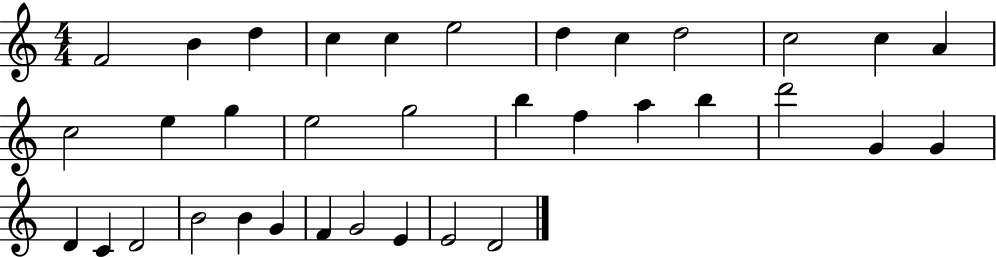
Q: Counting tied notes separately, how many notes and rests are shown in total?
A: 35